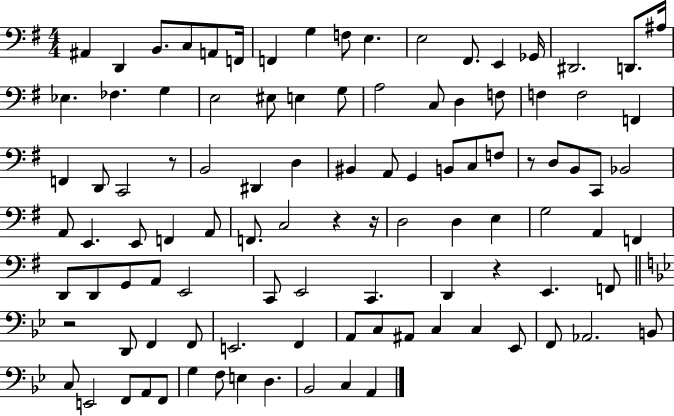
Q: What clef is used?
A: bass